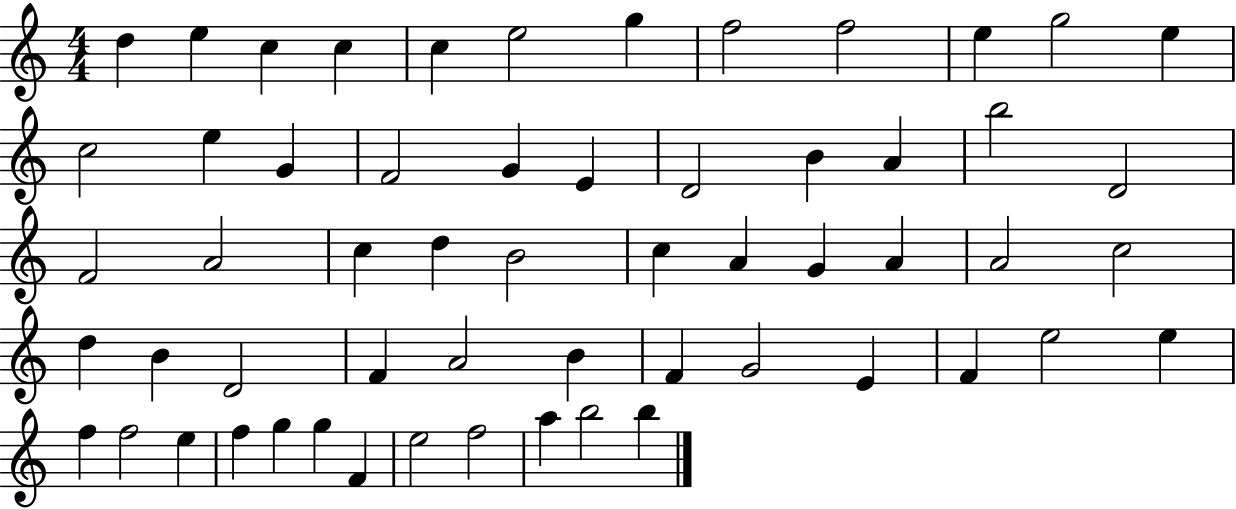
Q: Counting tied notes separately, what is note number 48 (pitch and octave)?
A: F5